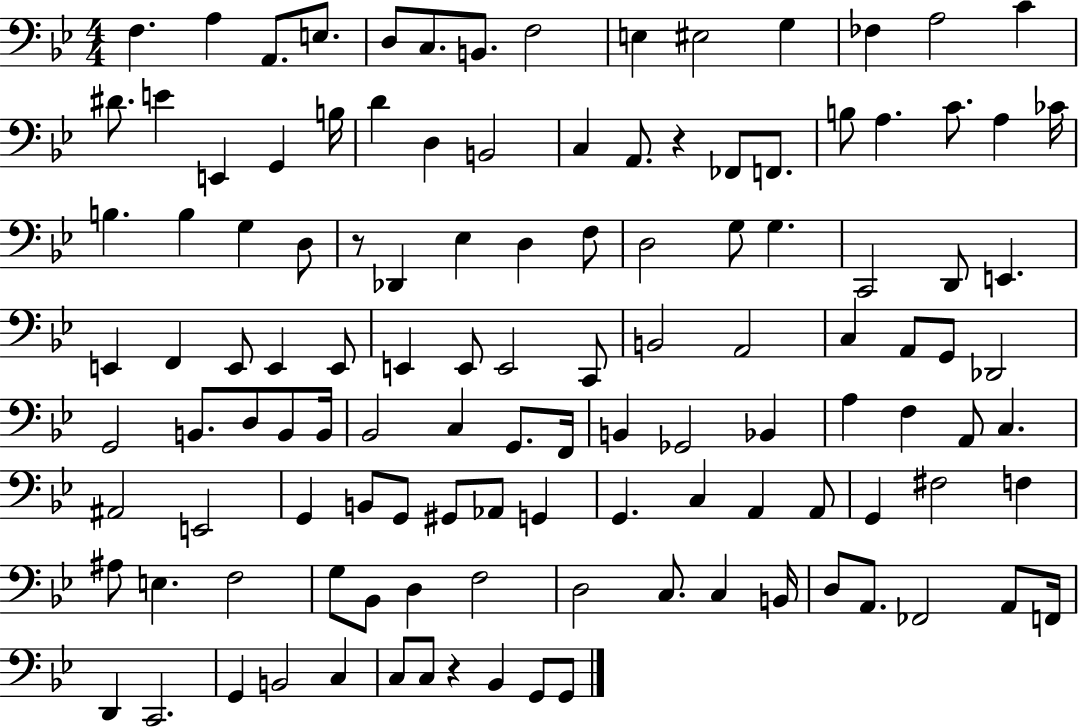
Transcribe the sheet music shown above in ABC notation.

X:1
T:
M:4/4
L:1/8
K:Bb clef=bass
F,3 A,2 A,,3/2 =E,3/2 | D, C,3/2 =B,,3/2 F,4 | =E,2 ^E,4 G,2 | _F,2 A,4 C2 |
^D3/2 =E2 =E,,2 G,,2 =B,/2 | D2 D,2 =B,,4 | C,2 A,,3/2 z2 _F,, =F,,3/2 | =B, A,3 C3/2 A,2 _C/2 |
=B,3 =B,2 G,2 D, | z _D,,2 E,2 =D,2 F, | D,4 G, G,3 | C,,4 D,, =E,,3 |
=E,,2 F,,2 =E,, =E,,2 =E,, | =E,,2 =E,, =E,,4 C,, | =B,,4 A,,4 | C,2 A,, G,, _D,,4 |
G,,4 =B,,3/2 D, =B,, =B,,/2 | B,,4 C,2 G,,3/2 F,,/2 | =B,,2 _G,,4 _B,,2 | A,2 F,2 A,, C,3 |
^A,,4 =E,,4 | G,,2 =B,, G,, ^G,, _A,, =G,,2 | G,,3 C,2 A,,2 A,, | G,,2 ^F,4 =F,2 |
^A, =E,3 F,4 | G, B,, D,2 F,4 | D,4 C,3/2 C,2 =B,,/2 | D, A,,3/2 _F,,4 A,, =F,,/2 |
D,,2 C,,6 | G,,2 =B,,4 C,2 | C, C, z2 B,,2 G,, G,, |]